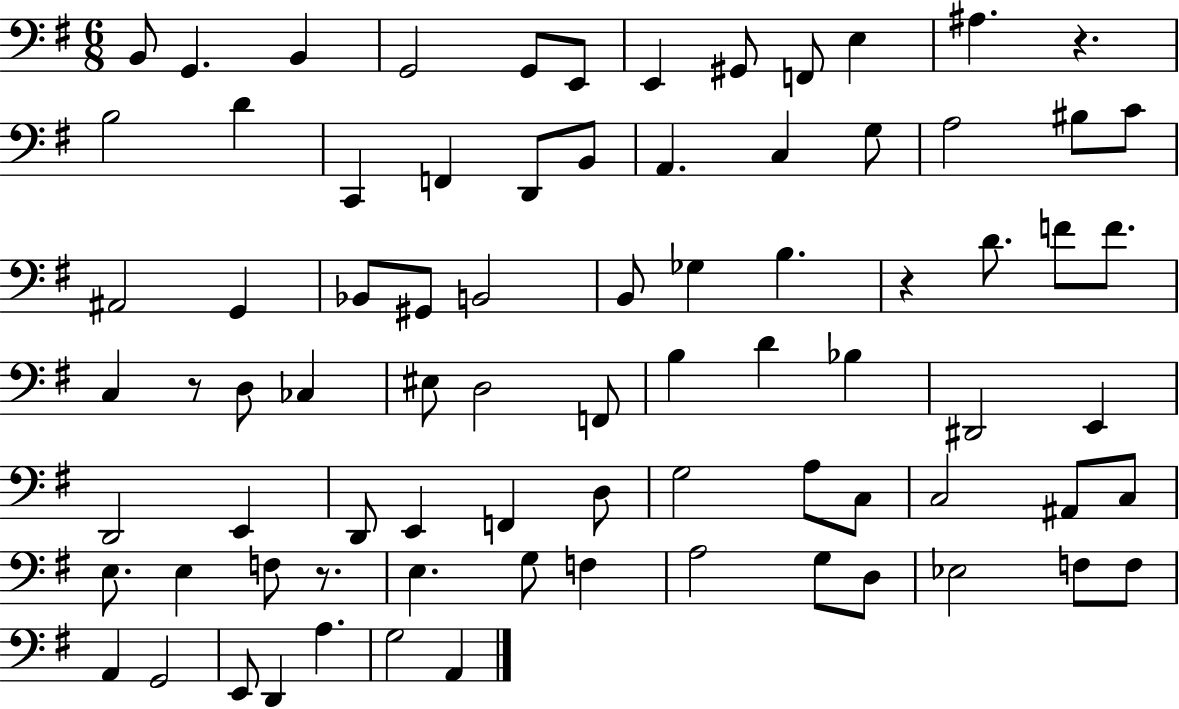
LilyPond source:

{
  \clef bass
  \numericTimeSignature
  \time 6/8
  \key g \major
  b,8 g,4. b,4 | g,2 g,8 e,8 | e,4 gis,8 f,8 e4 | ais4. r4. | \break b2 d'4 | c,4 f,4 d,8 b,8 | a,4. c4 g8 | a2 bis8 c'8 | \break ais,2 g,4 | bes,8 gis,8 b,2 | b,8 ges4 b4. | r4 d'8. f'8 f'8. | \break c4 r8 d8 ces4 | eis8 d2 f,8 | b4 d'4 bes4 | dis,2 e,4 | \break d,2 e,4 | d,8 e,4 f,4 d8 | g2 a8 c8 | c2 ais,8 c8 | \break e8. e4 f8 r8. | e4. g8 f4 | a2 g8 d8 | ees2 f8 f8 | \break a,4 g,2 | e,8 d,4 a4. | g2 a,4 | \bar "|."
}